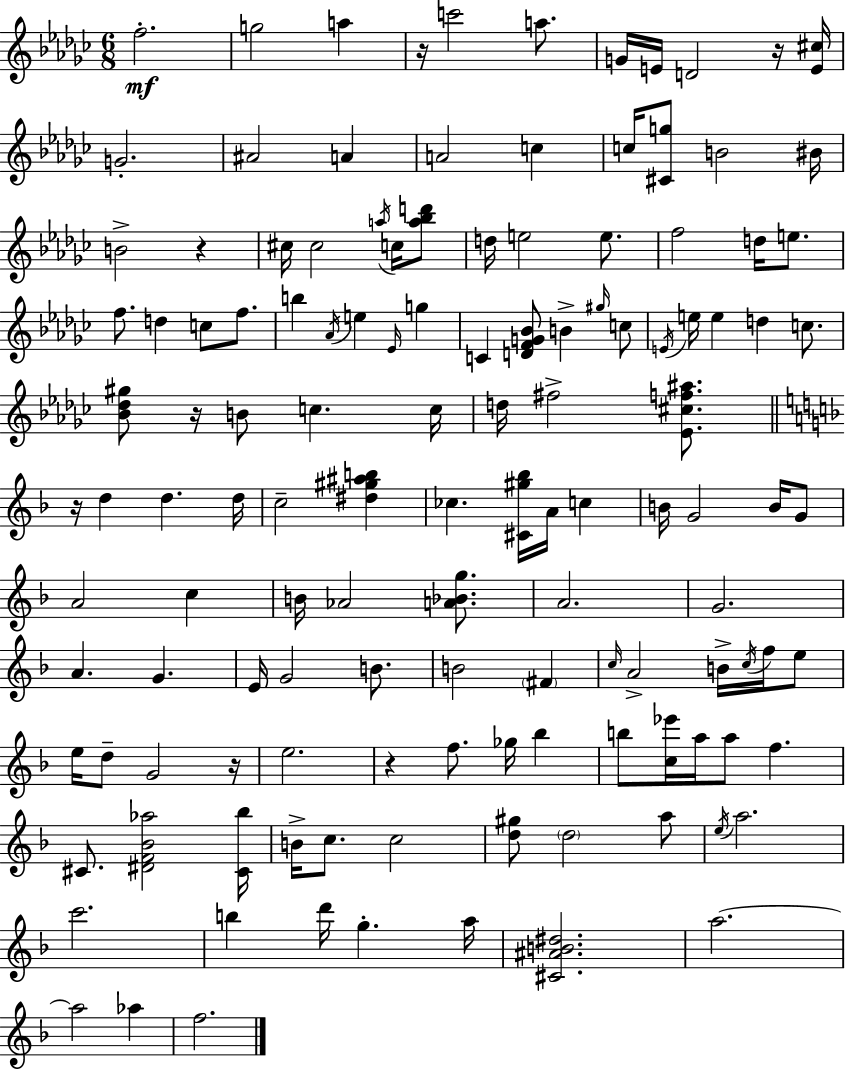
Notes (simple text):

F5/h. G5/h A5/q R/s C6/h A5/e. G4/s E4/s D4/h R/s [E4,C#5]/s G4/h. A#4/h A4/q A4/h C5/q C5/s [C#4,G5]/e B4/h B#4/s B4/h R/q C#5/s C#5/h {A5/s} C5/s [A5,Bb5,D6]/e D5/s E5/h E5/e. F5/h D5/s E5/e. F5/e. D5/q C5/e F5/e. B5/q {Ab4/s} E5/q {Eb4/s} G5/q C4/q [D4,F4,G4,Bb4]/e B4/q {G#5/s} C5/e {E4/s} E5/s E5/q D5/q C5/e. [Bb4,Db5,G#5]/e R/s B4/e C5/q. C5/s D5/s F#5/h [Eb4,C#5,F5,A#5]/e. R/s D5/q D5/q. D5/s C5/h [D#5,G#5,A#5,B5]/q Cb5/q. [C#4,G#5,Bb5]/s A4/s C5/q B4/s G4/h B4/s G4/e A4/h C5/q B4/s Ab4/h [A4,Bb4,G5]/e. A4/h. G4/h. A4/q. G4/q. E4/s G4/h B4/e. B4/h F#4/q {C5/s} A4/h B4/s {C5/s} F5/s E5/e E5/s D5/e G4/h R/s E5/h. R/q F5/e. Gb5/s Bb5/q B5/e [C5,Eb6]/s A5/s A5/e F5/q. C#4/e. [D#4,F4,Bb4,Ab5]/h [C#4,Bb5]/s B4/s C5/e. C5/h [D5,G#5]/e D5/h A5/e {E5/s} A5/h. C6/h. B5/q D6/s G5/q. A5/s [C#4,A#4,B4,D#5]/h. A5/h. A5/h Ab5/q F5/h.